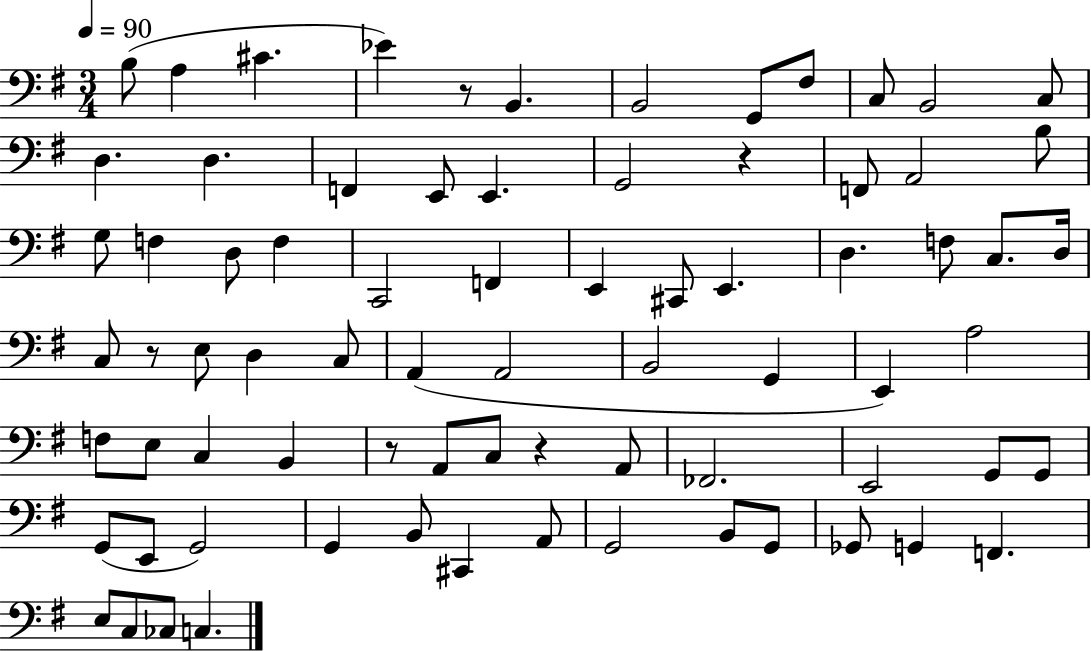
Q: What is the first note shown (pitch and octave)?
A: B3